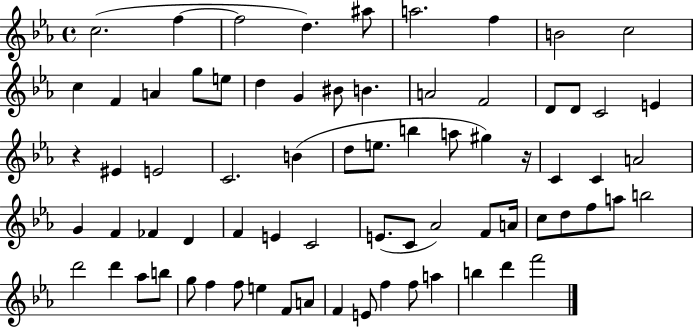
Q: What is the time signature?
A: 4/4